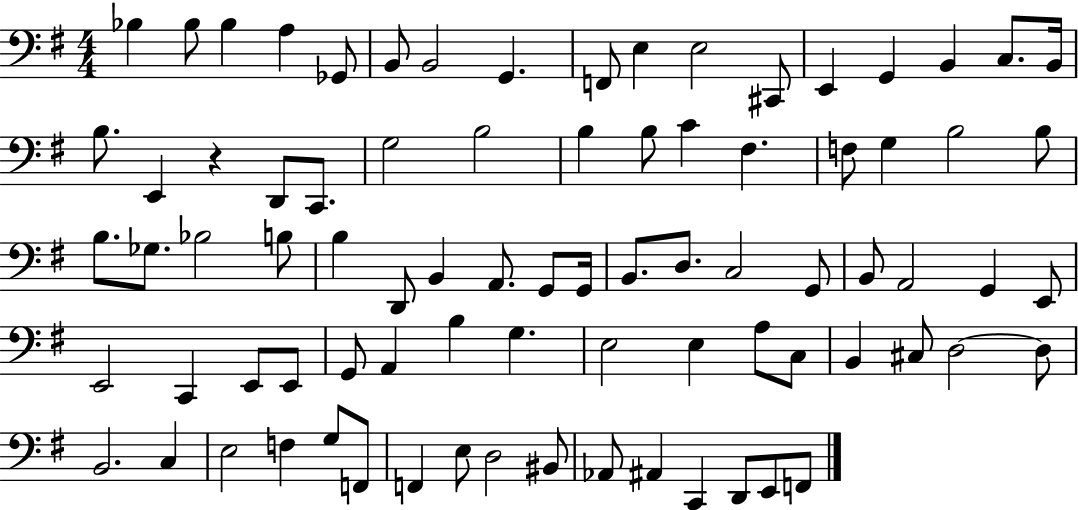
Bb3/q Bb3/e Bb3/q A3/q Gb2/e B2/e B2/h G2/q. F2/e E3/q E3/h C#2/e E2/q G2/q B2/q C3/e. B2/s B3/e. E2/q R/q D2/e C2/e. G3/h B3/h B3/q B3/e C4/q F#3/q. F3/e G3/q B3/h B3/e B3/e. Gb3/e. Bb3/h B3/e B3/q D2/e B2/q A2/e. G2/e G2/s B2/e. D3/e. C3/h G2/e B2/e A2/h G2/q E2/e E2/h C2/q E2/e E2/e G2/e A2/q B3/q G3/q. E3/h E3/q A3/e C3/e B2/q C#3/e D3/h D3/e B2/h. C3/q E3/h F3/q G3/e F2/e F2/q E3/e D3/h B#2/e Ab2/e A#2/q C2/q D2/e E2/e F2/e